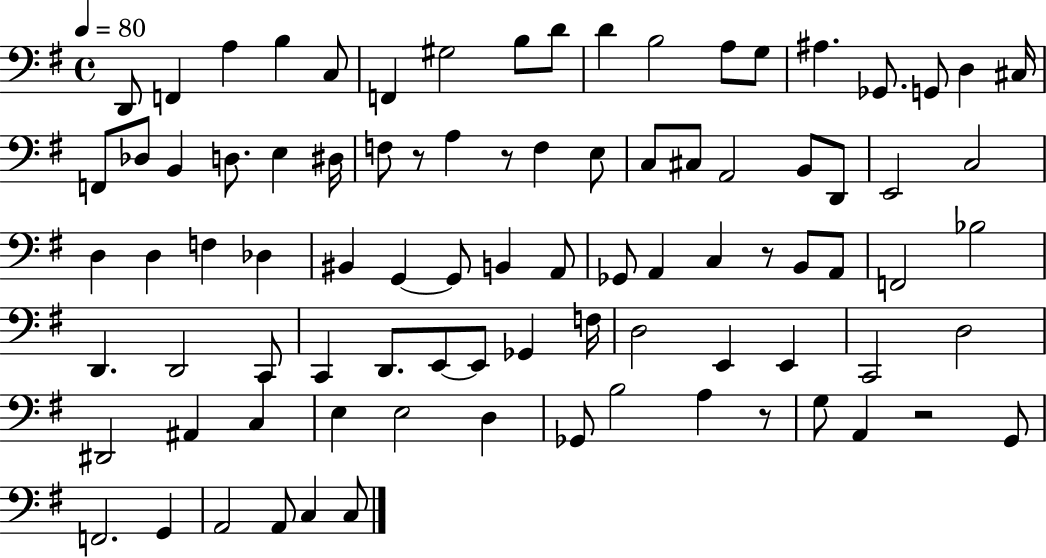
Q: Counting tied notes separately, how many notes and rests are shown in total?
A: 88